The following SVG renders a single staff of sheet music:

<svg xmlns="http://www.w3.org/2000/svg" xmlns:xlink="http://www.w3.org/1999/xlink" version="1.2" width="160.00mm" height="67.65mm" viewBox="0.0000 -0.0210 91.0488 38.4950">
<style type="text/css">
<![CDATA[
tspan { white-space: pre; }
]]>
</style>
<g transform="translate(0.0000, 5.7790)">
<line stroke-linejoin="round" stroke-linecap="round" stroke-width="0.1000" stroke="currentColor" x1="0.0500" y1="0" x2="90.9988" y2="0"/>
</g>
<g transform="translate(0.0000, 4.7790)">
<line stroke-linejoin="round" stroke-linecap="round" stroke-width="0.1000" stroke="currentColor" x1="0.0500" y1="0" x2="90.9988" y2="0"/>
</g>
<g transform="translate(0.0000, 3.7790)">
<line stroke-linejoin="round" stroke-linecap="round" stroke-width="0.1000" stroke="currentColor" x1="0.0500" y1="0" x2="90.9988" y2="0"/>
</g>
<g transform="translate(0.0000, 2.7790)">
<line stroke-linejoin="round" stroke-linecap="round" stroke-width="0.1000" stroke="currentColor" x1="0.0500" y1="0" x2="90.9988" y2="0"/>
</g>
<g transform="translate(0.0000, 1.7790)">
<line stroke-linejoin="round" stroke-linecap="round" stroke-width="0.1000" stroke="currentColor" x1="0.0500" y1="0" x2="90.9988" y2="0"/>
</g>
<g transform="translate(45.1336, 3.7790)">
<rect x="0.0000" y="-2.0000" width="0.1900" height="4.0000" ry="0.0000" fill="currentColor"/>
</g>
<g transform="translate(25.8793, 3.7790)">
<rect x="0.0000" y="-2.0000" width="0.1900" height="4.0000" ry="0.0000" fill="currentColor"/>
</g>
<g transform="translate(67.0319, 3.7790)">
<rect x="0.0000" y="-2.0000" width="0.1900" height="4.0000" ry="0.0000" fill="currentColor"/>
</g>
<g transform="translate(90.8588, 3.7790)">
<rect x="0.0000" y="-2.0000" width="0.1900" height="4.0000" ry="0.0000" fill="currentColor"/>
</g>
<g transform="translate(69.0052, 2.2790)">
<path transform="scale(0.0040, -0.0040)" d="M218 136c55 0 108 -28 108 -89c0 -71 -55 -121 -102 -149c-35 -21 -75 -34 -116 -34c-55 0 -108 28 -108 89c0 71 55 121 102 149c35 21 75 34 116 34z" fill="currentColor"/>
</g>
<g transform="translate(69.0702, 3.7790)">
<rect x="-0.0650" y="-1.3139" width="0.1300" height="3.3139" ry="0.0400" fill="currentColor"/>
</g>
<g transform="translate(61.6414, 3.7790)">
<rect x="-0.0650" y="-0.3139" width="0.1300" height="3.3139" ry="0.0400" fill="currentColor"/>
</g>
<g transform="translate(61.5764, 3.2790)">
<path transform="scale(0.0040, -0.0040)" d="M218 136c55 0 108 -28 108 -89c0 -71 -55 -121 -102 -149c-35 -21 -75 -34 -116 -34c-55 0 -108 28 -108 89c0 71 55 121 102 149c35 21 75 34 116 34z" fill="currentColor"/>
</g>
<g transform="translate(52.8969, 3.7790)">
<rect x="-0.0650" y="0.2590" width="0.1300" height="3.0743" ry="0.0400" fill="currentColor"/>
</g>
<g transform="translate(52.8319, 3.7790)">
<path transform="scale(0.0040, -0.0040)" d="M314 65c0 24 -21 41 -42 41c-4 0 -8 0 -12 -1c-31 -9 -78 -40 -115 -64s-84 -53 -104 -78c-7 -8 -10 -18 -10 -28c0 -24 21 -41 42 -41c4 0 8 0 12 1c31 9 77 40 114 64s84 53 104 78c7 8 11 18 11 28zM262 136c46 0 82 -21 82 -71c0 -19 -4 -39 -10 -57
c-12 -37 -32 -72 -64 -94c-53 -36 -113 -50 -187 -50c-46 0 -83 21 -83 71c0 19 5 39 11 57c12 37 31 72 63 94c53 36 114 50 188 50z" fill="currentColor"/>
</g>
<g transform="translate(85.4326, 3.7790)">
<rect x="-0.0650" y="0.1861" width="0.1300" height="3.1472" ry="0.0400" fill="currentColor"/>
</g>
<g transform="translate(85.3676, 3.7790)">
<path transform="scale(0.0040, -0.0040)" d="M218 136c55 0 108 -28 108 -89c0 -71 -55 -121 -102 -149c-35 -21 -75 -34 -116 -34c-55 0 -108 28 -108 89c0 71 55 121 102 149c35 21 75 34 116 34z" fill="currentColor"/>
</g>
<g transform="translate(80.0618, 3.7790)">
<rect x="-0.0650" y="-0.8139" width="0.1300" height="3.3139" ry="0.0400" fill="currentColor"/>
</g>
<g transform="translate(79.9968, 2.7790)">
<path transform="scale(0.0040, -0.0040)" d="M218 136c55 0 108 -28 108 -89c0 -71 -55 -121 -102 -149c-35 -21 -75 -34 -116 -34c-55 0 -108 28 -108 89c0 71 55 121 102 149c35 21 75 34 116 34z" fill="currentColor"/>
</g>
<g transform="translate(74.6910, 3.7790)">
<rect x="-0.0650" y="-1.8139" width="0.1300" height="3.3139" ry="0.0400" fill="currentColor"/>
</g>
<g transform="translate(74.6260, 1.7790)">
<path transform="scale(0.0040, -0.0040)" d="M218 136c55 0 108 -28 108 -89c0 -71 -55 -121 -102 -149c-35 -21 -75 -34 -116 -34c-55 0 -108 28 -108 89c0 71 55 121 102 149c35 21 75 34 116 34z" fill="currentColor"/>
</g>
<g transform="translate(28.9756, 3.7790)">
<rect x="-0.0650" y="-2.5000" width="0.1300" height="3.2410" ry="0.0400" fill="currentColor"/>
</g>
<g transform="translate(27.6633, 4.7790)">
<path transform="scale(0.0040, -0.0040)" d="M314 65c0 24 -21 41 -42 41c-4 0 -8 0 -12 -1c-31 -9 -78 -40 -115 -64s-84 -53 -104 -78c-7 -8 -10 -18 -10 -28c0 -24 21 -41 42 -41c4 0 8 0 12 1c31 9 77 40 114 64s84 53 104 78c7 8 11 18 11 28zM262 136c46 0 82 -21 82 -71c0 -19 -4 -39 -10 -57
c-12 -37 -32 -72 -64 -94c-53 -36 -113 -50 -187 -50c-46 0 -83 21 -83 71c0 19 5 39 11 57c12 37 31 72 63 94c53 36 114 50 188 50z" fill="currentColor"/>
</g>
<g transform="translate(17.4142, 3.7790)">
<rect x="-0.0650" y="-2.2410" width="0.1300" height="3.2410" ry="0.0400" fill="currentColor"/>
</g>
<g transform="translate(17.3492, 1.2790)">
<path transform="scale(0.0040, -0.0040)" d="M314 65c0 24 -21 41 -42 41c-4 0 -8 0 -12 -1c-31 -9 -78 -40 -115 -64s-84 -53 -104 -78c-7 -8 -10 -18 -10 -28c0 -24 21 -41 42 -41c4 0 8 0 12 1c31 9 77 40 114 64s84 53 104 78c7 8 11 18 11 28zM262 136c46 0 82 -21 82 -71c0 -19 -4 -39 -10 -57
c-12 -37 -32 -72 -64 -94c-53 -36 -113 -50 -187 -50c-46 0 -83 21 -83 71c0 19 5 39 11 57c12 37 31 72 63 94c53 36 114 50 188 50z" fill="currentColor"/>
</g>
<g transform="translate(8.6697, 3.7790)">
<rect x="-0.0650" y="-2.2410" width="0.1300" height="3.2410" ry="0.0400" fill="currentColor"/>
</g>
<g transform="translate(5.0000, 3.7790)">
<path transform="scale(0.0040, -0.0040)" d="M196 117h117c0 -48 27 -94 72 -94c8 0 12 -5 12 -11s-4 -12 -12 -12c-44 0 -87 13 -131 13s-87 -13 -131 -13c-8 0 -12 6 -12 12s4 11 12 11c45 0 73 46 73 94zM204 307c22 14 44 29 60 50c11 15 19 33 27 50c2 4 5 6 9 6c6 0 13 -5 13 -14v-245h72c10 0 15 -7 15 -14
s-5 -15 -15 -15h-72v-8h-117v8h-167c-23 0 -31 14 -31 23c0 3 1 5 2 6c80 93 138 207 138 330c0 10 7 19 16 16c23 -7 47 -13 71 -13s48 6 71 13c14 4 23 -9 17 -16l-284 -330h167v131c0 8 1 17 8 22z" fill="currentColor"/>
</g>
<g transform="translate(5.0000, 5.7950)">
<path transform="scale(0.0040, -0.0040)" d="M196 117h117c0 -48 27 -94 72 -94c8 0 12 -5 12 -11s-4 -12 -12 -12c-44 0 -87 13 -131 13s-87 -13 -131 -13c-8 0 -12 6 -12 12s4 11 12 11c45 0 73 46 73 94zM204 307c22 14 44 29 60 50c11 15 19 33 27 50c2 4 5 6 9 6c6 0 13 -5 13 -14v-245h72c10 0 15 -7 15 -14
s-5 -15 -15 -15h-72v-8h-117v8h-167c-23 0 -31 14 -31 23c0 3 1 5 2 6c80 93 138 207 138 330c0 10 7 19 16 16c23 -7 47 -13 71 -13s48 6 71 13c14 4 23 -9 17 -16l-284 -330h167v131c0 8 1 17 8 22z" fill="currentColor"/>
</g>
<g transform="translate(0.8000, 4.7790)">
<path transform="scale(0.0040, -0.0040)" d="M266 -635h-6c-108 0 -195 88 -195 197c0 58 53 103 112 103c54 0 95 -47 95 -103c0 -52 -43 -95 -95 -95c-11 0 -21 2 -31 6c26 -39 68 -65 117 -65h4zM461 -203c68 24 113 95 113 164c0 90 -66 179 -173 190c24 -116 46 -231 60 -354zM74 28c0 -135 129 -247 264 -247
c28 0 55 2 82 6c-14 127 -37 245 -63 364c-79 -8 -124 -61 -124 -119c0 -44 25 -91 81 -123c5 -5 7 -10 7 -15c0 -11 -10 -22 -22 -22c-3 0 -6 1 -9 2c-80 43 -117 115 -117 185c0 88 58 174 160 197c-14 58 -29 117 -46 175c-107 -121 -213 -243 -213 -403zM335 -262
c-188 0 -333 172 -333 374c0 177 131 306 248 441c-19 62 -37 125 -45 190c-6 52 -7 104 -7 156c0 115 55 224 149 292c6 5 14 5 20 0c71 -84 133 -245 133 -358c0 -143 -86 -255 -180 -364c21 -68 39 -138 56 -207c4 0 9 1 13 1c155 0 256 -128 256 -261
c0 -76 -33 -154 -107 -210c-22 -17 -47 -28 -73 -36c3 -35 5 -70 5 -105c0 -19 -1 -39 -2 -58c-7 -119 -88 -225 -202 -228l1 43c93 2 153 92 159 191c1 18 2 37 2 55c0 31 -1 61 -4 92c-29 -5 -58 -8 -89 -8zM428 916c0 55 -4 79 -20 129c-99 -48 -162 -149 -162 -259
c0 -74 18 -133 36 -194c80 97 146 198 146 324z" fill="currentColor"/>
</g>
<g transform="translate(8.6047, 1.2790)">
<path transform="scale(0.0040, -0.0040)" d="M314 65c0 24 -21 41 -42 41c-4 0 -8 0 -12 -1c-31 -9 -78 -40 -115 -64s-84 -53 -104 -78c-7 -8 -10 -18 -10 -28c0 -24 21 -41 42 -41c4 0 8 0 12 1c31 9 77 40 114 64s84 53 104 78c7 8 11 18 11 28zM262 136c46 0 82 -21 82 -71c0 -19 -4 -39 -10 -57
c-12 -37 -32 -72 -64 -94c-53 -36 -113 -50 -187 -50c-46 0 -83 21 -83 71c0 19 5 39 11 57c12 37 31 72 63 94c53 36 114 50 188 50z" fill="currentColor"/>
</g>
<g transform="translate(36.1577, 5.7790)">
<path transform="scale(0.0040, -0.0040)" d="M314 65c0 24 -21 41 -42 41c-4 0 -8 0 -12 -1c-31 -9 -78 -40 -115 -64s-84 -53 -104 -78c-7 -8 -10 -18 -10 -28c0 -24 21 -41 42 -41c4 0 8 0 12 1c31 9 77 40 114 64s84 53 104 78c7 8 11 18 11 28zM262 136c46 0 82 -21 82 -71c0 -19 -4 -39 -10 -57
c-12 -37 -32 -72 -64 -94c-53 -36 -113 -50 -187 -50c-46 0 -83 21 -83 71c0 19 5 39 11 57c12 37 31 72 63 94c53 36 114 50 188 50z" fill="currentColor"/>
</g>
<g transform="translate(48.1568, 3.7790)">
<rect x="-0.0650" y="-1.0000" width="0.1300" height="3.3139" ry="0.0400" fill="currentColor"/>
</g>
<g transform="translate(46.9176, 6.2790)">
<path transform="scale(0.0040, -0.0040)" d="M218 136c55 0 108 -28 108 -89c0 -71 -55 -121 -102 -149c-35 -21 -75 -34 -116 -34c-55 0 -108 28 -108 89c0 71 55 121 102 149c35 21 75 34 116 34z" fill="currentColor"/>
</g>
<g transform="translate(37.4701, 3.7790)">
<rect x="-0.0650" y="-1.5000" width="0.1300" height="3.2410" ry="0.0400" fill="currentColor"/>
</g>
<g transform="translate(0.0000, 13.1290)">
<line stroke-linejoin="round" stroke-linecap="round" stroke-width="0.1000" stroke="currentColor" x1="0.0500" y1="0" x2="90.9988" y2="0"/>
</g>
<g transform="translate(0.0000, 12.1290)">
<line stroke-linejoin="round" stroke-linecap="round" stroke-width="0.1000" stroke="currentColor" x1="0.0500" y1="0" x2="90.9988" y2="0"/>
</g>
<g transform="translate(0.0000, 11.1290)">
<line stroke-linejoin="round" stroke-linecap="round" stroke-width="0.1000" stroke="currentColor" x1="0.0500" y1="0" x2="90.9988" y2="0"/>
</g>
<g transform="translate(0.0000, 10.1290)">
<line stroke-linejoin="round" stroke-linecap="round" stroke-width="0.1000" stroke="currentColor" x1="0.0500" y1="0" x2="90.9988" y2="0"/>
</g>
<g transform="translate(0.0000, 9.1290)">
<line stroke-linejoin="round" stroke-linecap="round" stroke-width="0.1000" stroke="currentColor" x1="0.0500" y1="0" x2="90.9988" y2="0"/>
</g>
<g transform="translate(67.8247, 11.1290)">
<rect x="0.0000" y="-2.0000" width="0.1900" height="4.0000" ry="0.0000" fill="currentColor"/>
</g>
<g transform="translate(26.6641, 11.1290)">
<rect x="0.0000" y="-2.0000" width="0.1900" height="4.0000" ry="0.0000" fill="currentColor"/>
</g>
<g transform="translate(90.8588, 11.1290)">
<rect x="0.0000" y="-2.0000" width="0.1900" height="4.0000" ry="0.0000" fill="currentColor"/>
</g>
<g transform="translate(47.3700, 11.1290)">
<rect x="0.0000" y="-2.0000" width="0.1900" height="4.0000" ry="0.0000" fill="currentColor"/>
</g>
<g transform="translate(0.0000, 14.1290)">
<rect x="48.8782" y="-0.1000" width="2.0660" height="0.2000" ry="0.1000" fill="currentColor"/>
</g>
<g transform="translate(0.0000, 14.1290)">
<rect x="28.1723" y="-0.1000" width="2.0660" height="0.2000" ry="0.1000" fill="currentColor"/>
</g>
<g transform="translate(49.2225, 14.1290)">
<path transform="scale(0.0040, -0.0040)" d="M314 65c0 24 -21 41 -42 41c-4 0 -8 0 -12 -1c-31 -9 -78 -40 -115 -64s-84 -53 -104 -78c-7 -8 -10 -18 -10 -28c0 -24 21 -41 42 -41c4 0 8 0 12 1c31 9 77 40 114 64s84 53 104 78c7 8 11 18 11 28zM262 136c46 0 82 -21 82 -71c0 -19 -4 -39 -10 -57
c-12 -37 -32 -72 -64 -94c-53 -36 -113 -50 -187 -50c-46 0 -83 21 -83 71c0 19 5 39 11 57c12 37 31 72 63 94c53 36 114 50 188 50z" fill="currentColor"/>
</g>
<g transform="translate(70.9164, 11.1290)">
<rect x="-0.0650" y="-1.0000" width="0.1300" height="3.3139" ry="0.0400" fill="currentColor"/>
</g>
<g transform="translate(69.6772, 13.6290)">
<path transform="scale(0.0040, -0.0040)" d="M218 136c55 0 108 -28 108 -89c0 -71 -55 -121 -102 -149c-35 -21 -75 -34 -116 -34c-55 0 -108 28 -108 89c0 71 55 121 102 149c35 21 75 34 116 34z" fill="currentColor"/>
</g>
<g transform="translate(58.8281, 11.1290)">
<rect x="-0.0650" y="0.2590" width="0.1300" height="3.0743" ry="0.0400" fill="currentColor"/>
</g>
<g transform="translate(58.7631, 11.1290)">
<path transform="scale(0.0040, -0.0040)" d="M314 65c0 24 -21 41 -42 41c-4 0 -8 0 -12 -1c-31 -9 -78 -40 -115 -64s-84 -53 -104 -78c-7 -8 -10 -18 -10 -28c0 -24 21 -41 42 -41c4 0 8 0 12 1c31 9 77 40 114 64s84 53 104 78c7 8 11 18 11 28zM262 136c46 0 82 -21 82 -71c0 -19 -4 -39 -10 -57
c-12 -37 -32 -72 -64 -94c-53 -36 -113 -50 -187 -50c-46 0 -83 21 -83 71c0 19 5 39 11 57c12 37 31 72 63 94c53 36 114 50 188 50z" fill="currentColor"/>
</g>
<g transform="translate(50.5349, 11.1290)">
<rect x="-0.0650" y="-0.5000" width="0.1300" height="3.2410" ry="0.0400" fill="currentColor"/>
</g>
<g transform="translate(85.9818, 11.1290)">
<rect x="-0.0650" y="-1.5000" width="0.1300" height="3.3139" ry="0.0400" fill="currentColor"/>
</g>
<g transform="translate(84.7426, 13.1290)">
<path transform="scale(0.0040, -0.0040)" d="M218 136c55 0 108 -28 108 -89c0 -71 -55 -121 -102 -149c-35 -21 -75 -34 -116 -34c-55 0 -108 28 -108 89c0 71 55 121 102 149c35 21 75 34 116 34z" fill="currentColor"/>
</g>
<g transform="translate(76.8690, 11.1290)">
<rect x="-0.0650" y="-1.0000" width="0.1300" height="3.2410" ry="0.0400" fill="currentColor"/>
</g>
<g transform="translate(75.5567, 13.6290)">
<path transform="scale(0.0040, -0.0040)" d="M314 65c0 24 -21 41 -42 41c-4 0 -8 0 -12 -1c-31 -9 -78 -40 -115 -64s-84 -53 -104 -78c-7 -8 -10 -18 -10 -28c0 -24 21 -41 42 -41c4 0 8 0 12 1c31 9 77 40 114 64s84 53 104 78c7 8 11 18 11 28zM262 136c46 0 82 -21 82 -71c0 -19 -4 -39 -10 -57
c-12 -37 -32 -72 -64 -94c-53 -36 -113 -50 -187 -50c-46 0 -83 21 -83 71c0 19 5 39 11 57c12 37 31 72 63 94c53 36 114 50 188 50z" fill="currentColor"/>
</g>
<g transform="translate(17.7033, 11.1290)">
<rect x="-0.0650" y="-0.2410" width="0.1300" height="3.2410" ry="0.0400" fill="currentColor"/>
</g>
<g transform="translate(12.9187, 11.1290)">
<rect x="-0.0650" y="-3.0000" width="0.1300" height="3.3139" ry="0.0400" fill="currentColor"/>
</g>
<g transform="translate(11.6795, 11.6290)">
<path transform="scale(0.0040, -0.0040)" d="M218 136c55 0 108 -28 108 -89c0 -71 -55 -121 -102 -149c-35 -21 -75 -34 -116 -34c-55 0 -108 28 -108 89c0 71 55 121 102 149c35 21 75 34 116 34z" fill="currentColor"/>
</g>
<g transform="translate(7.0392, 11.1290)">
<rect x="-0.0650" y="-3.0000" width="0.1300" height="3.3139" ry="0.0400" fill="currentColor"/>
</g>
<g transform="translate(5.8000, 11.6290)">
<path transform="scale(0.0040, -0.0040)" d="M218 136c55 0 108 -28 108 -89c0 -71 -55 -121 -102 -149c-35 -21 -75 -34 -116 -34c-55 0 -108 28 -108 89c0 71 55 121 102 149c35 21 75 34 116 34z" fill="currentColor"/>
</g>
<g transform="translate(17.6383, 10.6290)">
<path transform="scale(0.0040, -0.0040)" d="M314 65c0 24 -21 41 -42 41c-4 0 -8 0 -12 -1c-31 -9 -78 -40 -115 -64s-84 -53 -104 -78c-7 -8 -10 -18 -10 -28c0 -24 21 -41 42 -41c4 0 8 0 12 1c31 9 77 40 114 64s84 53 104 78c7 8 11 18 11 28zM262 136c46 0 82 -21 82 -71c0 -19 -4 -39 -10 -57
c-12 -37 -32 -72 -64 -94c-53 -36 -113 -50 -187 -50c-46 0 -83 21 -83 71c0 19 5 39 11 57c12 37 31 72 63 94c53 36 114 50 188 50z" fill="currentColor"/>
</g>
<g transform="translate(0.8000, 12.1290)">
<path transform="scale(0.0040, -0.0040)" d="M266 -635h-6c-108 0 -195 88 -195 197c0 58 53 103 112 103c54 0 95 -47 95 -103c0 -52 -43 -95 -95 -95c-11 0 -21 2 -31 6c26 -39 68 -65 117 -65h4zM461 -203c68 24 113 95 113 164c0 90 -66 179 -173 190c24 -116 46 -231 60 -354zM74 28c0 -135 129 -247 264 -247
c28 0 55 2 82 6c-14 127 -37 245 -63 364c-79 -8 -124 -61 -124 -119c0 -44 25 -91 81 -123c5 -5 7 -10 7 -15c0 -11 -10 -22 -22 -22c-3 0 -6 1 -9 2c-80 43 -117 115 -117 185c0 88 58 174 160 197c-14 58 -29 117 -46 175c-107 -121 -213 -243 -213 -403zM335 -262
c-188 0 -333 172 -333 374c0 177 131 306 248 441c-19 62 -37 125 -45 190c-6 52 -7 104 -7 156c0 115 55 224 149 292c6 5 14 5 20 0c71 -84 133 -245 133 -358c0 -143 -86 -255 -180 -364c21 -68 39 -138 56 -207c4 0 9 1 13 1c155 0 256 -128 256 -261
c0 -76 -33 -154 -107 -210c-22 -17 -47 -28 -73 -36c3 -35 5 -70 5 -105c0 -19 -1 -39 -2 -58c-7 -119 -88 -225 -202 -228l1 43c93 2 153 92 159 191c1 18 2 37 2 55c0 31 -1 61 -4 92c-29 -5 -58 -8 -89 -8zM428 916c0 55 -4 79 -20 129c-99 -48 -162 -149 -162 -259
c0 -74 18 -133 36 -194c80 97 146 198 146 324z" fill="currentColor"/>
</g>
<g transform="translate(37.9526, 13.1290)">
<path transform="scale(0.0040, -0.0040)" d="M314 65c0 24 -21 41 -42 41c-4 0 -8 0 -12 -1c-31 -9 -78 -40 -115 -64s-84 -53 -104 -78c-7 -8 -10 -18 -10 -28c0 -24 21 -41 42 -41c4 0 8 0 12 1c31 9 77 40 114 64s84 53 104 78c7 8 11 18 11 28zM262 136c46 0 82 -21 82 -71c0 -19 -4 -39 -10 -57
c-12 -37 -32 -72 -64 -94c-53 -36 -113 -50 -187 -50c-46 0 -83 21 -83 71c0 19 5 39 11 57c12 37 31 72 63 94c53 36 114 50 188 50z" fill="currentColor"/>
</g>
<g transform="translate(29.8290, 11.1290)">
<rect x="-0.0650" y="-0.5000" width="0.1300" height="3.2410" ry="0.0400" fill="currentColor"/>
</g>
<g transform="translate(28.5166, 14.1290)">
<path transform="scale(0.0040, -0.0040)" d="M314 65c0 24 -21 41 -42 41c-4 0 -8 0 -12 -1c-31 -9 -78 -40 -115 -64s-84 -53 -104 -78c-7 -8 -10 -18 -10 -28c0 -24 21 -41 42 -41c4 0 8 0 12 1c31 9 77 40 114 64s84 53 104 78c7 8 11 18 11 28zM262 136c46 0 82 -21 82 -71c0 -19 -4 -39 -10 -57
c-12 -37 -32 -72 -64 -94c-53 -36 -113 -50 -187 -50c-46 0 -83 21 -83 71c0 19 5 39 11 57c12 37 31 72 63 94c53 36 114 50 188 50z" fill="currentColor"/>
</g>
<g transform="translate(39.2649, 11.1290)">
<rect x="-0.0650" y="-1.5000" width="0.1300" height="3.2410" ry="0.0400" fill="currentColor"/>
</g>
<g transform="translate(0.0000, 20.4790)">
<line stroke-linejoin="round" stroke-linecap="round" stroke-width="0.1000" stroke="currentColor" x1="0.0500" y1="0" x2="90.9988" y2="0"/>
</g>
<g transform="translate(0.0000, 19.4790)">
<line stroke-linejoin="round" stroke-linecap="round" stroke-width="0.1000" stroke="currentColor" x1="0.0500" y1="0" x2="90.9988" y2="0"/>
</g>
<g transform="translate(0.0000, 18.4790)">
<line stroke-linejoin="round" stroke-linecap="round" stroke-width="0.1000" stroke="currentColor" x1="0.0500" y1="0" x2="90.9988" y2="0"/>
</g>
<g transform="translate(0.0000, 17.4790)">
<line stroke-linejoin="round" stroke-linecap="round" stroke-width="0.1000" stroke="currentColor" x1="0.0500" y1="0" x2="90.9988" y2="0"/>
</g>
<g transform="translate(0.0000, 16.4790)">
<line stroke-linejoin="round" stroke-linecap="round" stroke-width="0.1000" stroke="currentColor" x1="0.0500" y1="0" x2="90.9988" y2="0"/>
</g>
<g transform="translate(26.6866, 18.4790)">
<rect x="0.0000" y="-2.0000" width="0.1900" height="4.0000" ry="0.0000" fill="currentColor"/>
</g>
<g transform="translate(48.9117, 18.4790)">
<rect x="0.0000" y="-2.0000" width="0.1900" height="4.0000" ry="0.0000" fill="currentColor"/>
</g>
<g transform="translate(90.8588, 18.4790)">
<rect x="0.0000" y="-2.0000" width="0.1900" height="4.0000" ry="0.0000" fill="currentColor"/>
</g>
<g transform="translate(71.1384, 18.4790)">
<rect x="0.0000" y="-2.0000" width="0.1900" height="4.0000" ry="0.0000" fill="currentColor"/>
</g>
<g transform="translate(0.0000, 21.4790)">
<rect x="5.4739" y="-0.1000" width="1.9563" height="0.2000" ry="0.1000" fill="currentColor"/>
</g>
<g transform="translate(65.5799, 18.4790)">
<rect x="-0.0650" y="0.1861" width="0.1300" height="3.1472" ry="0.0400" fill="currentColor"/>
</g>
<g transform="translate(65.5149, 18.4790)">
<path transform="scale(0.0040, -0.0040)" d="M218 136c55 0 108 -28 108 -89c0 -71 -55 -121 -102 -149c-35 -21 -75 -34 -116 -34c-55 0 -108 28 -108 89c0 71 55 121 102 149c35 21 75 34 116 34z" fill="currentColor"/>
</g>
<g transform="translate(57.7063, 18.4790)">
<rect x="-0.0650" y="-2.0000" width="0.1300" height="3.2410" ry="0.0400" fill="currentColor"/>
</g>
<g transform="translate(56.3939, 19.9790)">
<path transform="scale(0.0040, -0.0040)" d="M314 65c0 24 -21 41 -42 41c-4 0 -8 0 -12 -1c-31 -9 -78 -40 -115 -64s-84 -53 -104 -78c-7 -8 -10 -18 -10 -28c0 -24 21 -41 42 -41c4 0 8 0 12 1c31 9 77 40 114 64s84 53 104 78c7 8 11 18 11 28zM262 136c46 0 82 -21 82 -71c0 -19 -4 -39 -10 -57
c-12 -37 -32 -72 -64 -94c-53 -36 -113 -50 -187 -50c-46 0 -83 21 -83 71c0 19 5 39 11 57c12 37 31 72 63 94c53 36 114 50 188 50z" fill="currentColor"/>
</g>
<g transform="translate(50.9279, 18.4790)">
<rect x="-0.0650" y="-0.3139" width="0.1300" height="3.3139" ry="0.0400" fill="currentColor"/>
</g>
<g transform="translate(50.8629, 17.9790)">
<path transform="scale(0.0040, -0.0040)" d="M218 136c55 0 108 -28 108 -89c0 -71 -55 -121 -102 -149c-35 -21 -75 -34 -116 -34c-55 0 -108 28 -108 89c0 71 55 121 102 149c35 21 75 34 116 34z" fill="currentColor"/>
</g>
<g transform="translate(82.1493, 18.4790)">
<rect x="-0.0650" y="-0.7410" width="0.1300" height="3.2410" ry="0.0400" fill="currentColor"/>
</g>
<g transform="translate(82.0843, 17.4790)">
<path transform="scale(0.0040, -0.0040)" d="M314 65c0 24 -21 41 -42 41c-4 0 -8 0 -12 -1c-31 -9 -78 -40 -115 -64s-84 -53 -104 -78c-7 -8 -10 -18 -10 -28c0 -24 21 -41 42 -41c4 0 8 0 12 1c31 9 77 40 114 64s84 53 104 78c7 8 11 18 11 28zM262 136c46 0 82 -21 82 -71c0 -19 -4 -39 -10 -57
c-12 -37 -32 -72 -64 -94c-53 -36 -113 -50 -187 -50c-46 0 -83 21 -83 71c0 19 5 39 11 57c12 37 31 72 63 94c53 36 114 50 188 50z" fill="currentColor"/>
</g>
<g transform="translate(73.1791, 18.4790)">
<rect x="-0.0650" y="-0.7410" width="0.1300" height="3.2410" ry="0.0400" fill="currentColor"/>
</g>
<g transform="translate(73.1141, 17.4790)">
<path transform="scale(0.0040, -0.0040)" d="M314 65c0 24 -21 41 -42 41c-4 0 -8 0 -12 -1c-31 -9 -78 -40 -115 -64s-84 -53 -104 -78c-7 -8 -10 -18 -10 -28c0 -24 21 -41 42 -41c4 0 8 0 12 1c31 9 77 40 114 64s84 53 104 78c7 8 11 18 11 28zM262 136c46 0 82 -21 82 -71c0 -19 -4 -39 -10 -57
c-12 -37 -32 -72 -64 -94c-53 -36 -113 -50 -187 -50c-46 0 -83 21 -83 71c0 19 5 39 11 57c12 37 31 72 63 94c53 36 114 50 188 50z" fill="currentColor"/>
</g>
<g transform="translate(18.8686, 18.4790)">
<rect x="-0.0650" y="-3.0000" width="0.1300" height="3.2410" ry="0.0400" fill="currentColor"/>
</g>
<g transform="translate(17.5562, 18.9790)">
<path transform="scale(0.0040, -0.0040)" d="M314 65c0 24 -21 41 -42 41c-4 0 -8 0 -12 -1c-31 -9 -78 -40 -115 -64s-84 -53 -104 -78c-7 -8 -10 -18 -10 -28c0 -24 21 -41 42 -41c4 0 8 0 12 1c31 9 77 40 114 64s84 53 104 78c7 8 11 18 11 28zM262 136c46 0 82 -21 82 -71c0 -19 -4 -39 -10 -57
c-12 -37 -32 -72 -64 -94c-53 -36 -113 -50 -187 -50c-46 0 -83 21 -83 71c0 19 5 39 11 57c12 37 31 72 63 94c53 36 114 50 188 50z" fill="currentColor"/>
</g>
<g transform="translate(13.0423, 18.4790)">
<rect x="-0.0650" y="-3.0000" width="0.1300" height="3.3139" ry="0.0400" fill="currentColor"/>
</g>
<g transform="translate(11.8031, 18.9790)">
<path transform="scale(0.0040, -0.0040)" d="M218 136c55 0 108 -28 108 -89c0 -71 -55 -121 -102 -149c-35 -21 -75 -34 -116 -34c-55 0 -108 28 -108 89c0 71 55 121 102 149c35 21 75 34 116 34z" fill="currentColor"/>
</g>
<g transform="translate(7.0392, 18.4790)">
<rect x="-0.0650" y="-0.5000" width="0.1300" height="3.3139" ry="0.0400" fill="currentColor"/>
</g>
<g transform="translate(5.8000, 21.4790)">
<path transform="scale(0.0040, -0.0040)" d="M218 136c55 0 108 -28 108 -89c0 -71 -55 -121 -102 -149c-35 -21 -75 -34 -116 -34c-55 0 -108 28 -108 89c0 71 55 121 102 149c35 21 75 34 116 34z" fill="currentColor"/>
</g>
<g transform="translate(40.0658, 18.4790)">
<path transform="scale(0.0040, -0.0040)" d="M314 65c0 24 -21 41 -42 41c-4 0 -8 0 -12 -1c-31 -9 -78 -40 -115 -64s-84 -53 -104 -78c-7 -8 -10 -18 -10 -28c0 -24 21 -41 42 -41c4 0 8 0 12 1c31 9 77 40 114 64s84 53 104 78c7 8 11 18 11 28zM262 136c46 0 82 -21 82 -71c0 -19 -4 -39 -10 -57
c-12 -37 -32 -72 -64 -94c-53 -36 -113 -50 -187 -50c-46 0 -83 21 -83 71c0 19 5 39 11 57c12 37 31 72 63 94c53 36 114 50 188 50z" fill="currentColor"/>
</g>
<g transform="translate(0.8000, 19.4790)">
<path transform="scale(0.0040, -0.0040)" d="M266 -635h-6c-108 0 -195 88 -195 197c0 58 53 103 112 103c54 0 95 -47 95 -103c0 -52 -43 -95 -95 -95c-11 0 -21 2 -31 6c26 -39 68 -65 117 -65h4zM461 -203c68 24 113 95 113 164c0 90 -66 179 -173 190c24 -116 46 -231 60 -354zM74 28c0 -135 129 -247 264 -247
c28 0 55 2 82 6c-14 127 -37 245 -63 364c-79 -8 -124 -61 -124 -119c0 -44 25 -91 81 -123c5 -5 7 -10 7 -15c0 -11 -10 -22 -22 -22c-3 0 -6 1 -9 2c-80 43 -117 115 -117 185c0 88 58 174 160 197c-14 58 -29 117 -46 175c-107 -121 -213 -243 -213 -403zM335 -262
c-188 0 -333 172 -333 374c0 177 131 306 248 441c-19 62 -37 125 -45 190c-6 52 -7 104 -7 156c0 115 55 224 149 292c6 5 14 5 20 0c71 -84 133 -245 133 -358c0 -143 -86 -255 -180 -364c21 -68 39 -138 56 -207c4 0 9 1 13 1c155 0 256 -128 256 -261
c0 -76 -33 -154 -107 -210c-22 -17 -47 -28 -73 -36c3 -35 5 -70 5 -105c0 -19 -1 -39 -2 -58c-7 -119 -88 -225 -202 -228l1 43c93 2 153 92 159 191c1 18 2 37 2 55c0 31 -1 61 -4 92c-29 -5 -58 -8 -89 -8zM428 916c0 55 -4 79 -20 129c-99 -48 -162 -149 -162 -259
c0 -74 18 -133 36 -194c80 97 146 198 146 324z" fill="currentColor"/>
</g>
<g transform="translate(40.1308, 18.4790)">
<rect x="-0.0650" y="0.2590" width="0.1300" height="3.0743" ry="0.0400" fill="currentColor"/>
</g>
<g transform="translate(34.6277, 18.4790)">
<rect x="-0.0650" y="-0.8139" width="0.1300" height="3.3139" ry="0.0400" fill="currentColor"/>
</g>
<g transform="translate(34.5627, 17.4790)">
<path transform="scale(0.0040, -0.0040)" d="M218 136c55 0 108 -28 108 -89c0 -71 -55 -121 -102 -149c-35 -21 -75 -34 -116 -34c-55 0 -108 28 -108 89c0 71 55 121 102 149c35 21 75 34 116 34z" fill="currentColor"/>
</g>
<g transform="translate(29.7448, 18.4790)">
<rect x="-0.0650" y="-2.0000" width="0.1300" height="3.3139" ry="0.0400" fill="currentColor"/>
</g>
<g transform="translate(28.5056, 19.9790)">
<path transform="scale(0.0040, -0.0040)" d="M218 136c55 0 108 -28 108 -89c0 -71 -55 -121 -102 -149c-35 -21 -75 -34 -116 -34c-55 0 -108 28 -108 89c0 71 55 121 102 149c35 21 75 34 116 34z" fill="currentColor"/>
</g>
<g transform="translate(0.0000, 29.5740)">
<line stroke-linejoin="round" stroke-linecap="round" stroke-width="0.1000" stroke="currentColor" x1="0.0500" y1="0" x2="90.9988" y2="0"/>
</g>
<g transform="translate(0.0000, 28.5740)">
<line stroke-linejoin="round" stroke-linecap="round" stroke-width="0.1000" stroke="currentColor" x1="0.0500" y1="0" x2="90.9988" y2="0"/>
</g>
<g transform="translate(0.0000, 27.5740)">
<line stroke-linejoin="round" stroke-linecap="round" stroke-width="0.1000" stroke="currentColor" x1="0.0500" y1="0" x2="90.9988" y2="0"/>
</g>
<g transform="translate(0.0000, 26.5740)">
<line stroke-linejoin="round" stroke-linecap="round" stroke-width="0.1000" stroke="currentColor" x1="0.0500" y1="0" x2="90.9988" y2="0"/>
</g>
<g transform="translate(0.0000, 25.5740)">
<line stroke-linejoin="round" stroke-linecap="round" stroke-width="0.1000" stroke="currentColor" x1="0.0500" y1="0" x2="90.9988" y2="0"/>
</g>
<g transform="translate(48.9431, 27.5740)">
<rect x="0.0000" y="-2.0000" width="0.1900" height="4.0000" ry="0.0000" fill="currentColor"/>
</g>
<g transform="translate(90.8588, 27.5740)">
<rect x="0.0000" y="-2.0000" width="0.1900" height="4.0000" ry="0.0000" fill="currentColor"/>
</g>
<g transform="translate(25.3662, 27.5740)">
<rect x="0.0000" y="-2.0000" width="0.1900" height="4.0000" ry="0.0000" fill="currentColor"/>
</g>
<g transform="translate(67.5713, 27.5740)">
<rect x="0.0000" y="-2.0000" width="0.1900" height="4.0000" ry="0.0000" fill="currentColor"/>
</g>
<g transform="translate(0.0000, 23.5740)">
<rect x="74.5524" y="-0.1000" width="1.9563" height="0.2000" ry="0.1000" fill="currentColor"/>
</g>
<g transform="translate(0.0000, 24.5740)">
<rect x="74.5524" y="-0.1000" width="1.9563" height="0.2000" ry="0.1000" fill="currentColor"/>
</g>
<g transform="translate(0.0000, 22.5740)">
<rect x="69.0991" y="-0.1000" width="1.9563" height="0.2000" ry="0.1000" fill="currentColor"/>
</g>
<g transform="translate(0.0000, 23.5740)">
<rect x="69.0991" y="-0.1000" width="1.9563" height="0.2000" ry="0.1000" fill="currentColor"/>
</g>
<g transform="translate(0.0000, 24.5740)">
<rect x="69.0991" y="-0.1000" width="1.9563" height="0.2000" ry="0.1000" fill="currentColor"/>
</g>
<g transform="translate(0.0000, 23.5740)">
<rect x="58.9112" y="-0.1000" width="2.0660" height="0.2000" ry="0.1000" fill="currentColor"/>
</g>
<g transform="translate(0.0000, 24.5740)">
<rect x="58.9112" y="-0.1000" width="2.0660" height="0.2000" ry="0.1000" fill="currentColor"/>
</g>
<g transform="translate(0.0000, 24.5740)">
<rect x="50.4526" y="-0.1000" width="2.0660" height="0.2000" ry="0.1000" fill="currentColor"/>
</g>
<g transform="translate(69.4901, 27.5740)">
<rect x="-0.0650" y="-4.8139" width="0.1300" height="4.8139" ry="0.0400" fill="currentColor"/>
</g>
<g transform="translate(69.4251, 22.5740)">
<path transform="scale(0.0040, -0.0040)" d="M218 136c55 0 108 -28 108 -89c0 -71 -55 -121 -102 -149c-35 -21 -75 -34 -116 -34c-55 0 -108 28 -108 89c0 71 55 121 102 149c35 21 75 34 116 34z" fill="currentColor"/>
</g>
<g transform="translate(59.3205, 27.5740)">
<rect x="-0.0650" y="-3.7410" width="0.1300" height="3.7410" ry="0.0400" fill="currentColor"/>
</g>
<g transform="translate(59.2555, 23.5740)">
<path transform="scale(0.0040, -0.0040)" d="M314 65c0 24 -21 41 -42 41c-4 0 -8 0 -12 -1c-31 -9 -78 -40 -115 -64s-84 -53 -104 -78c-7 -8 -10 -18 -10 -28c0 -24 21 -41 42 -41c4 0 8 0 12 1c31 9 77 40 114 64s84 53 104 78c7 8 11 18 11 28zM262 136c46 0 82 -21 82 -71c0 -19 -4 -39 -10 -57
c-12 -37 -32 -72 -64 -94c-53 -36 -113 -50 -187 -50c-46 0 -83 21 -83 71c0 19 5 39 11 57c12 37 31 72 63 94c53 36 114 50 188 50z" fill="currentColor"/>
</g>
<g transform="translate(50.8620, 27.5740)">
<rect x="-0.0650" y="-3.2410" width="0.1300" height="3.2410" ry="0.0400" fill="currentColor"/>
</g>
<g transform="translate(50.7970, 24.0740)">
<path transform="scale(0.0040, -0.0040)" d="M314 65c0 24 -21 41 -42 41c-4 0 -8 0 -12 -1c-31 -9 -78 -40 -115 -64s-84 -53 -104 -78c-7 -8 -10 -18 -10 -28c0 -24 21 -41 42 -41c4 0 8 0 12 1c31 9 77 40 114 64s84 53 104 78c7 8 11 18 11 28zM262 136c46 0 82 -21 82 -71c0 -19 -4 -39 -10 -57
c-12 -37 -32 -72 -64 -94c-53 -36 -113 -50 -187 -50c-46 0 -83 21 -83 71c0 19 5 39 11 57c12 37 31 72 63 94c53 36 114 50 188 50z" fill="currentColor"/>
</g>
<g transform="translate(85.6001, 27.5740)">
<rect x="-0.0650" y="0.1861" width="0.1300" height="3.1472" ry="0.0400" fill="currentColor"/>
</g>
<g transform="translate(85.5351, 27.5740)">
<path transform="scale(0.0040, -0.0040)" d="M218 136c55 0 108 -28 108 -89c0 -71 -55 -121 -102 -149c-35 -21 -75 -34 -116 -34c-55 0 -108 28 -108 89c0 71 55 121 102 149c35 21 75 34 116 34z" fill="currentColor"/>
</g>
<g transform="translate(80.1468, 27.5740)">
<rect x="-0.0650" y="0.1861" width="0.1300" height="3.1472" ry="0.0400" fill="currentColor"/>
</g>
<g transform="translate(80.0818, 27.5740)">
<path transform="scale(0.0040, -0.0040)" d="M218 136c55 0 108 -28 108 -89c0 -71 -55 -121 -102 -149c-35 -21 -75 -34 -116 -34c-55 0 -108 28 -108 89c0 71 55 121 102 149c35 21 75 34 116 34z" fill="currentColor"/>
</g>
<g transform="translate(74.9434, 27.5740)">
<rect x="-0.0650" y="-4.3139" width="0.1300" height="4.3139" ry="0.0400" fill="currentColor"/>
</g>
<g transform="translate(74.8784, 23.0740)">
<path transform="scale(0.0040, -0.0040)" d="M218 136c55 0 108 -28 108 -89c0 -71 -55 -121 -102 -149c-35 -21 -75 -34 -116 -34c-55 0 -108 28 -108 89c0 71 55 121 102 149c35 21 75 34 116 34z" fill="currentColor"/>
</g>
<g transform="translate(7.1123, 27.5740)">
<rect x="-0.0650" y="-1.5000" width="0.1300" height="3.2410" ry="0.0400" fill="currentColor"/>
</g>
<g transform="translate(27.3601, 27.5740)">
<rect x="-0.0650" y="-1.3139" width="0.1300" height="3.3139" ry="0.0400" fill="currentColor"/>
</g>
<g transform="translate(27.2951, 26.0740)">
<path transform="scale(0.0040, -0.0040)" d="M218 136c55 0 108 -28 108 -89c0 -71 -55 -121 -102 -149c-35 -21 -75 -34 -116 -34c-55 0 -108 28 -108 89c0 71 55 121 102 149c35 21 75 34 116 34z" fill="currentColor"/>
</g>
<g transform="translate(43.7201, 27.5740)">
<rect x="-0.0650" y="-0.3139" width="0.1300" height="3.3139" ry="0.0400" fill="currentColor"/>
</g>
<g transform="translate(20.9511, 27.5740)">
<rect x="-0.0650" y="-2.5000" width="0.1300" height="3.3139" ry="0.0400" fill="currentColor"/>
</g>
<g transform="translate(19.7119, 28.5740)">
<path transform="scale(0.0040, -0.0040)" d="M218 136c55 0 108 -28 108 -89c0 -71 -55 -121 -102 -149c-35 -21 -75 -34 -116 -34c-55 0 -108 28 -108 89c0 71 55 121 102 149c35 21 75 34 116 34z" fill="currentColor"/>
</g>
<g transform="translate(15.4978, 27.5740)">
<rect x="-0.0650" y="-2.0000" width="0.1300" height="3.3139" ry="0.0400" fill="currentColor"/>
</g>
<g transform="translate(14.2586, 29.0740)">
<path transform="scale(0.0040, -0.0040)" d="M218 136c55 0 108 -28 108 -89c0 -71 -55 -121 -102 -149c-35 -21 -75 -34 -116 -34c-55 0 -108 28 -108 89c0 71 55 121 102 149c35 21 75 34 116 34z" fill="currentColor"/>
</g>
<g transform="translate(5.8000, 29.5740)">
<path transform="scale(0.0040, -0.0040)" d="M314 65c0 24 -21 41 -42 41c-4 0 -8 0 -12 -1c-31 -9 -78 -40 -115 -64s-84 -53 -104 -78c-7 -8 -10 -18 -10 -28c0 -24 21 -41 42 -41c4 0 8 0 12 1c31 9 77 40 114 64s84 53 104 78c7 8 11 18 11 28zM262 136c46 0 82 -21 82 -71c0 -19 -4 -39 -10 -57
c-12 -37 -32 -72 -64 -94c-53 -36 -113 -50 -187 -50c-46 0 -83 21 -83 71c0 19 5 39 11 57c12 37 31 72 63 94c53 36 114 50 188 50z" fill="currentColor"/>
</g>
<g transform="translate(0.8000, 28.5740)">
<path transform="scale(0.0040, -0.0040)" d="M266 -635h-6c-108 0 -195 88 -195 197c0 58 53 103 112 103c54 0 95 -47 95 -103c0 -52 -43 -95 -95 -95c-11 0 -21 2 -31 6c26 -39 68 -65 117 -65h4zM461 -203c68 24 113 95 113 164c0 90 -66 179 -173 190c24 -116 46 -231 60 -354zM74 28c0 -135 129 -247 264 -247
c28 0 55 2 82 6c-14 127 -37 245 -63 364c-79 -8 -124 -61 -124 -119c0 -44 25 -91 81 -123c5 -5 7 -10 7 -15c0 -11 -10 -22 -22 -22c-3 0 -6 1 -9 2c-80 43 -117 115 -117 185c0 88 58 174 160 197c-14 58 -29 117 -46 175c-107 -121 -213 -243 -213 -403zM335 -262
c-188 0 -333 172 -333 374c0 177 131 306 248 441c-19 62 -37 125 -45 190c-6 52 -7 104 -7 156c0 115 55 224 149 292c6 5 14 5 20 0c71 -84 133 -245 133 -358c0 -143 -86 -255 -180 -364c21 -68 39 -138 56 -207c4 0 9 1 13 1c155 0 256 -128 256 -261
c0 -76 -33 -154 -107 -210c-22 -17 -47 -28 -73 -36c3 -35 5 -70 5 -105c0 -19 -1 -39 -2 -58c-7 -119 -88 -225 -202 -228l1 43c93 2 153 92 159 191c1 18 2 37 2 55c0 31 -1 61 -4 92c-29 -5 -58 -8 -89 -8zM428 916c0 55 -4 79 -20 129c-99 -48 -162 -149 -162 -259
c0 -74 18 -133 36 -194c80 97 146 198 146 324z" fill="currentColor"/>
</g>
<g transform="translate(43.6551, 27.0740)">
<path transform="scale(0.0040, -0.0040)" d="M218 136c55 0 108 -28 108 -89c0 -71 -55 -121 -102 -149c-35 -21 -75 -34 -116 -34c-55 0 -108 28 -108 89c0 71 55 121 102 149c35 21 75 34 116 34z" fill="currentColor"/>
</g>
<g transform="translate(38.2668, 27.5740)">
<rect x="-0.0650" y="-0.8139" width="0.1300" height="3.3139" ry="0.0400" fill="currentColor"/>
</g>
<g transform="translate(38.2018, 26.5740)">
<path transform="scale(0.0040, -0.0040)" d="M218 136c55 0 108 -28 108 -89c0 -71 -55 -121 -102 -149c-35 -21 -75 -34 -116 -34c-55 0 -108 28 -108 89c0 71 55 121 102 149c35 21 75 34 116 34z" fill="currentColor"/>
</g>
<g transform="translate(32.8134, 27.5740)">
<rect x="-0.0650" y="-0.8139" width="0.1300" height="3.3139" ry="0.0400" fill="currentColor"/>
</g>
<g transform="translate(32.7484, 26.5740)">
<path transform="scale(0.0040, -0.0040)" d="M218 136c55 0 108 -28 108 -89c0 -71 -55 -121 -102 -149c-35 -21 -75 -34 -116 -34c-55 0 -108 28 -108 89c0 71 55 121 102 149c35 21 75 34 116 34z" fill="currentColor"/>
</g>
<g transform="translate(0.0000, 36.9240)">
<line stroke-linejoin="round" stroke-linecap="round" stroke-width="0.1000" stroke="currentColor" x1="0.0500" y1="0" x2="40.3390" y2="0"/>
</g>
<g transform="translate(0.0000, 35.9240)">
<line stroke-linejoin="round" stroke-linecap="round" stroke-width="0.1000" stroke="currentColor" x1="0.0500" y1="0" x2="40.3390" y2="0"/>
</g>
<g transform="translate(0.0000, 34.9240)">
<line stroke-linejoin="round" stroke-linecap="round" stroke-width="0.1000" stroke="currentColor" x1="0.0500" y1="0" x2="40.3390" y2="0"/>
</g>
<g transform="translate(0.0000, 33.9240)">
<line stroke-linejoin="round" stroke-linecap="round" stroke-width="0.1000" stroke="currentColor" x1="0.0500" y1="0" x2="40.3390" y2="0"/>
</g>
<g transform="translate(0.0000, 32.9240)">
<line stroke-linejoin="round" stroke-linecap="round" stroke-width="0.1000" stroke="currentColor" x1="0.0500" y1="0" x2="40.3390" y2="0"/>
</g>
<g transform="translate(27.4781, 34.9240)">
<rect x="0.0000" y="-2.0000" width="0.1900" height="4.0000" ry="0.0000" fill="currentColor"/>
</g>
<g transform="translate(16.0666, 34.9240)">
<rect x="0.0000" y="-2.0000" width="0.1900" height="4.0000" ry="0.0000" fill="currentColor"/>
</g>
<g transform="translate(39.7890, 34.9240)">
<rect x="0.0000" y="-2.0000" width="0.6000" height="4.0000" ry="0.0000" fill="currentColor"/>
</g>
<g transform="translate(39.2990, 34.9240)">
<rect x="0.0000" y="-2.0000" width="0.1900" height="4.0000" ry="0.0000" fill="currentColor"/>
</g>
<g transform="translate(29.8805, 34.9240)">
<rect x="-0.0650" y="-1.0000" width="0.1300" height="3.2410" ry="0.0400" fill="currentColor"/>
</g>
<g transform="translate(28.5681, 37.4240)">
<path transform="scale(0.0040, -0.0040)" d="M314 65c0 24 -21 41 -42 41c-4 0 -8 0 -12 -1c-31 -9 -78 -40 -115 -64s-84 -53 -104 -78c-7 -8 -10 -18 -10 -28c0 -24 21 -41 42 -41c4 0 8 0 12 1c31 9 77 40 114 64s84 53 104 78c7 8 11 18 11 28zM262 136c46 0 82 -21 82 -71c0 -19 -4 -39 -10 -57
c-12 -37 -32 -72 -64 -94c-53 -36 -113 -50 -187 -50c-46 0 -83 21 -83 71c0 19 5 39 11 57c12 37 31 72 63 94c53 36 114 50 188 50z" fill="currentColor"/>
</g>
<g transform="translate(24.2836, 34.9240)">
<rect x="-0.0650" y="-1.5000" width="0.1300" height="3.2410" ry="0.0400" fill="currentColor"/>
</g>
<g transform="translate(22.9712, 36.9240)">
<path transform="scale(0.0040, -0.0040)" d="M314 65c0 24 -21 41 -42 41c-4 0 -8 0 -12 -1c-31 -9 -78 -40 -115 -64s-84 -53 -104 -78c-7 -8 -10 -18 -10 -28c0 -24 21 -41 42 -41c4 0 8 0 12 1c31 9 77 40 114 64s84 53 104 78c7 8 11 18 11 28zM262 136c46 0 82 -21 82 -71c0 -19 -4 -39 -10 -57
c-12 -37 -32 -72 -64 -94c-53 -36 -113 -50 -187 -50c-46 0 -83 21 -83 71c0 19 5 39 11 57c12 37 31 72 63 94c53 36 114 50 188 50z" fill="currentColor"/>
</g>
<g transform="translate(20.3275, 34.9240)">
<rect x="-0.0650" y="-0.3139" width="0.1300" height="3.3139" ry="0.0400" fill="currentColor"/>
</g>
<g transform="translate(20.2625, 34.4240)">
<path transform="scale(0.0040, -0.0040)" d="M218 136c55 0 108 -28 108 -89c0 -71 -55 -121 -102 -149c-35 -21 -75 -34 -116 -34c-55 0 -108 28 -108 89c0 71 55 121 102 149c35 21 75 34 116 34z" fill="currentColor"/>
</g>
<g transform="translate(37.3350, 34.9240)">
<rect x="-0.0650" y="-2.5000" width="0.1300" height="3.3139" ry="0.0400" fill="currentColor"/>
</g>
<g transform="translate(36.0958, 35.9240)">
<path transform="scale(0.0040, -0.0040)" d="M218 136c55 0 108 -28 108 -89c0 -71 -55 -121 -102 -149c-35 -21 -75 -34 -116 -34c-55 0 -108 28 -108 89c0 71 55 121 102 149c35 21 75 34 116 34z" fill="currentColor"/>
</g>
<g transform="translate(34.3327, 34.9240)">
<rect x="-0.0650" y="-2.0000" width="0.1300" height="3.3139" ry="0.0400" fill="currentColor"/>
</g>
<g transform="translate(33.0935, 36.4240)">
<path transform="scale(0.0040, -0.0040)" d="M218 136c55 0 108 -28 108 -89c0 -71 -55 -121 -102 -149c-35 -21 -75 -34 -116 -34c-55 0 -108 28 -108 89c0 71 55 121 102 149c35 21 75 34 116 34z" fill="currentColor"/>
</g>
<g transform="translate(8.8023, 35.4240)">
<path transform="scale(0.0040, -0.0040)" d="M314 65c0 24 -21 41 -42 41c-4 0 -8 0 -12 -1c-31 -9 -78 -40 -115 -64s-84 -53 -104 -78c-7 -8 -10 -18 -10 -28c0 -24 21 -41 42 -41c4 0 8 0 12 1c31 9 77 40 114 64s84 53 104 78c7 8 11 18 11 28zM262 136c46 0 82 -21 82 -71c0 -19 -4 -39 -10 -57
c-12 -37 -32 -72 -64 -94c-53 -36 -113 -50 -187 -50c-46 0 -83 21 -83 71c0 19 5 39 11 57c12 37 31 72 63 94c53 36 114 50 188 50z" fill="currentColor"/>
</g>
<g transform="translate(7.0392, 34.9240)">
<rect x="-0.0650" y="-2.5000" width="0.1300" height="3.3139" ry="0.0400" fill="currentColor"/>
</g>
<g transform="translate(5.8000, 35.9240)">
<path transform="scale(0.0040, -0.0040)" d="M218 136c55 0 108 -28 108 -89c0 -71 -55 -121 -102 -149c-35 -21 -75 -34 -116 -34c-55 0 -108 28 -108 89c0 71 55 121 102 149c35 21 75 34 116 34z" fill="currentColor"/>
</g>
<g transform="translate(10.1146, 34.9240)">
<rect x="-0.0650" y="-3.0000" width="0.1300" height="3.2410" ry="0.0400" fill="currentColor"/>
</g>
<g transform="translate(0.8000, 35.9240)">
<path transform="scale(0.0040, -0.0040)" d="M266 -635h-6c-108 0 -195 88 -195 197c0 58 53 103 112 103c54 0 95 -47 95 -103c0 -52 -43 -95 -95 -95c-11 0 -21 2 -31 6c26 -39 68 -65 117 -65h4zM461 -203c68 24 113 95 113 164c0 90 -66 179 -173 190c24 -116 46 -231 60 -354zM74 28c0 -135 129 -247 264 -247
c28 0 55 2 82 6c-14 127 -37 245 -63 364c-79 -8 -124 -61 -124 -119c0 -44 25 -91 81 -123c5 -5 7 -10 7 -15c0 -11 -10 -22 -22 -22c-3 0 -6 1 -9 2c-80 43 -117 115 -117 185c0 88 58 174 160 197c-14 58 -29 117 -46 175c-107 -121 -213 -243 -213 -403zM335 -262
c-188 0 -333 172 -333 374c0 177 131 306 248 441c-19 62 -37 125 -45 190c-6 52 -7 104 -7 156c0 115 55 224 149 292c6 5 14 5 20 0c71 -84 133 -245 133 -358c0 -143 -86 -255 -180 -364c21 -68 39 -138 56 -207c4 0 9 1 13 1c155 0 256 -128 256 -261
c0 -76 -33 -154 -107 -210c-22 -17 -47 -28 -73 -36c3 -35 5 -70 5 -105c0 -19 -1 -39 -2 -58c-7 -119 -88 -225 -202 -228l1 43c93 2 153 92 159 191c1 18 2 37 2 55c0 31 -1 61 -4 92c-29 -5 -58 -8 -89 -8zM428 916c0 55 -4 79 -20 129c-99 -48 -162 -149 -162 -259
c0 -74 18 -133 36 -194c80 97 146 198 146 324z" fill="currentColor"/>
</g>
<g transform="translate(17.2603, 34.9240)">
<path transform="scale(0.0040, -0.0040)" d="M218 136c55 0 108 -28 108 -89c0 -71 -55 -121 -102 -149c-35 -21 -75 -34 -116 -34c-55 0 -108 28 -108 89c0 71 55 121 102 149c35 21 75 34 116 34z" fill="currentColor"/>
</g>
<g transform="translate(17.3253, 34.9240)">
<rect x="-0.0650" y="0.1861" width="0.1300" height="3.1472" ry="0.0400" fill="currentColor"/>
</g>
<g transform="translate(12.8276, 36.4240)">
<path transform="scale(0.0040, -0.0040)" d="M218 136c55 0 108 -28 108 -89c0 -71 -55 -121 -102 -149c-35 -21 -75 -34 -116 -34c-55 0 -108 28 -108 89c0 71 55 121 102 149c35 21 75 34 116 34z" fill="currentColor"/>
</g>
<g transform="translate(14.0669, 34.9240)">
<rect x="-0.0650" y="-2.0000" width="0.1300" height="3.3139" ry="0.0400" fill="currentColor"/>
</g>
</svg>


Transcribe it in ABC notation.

X:1
T:
M:4/4
L:1/8
K:C
g4 g4 | G4 E4 | D2 B4 c2 | e2 f2 d2 B2 |
A2 A2 c4 | C4 E4 | C4 B4 | D2 D4 E2 |
C2 A2 A4 | F2 d2 B4 | c2 F4 B2 | d4 d4 |
E4 F2 G2 | e2 d2 d2 c2 | b4 c'4 | e'2 d'2 B2 B2 |
G2 A4 F2 | B2 c2 E4 | D4 F2 G2 |]